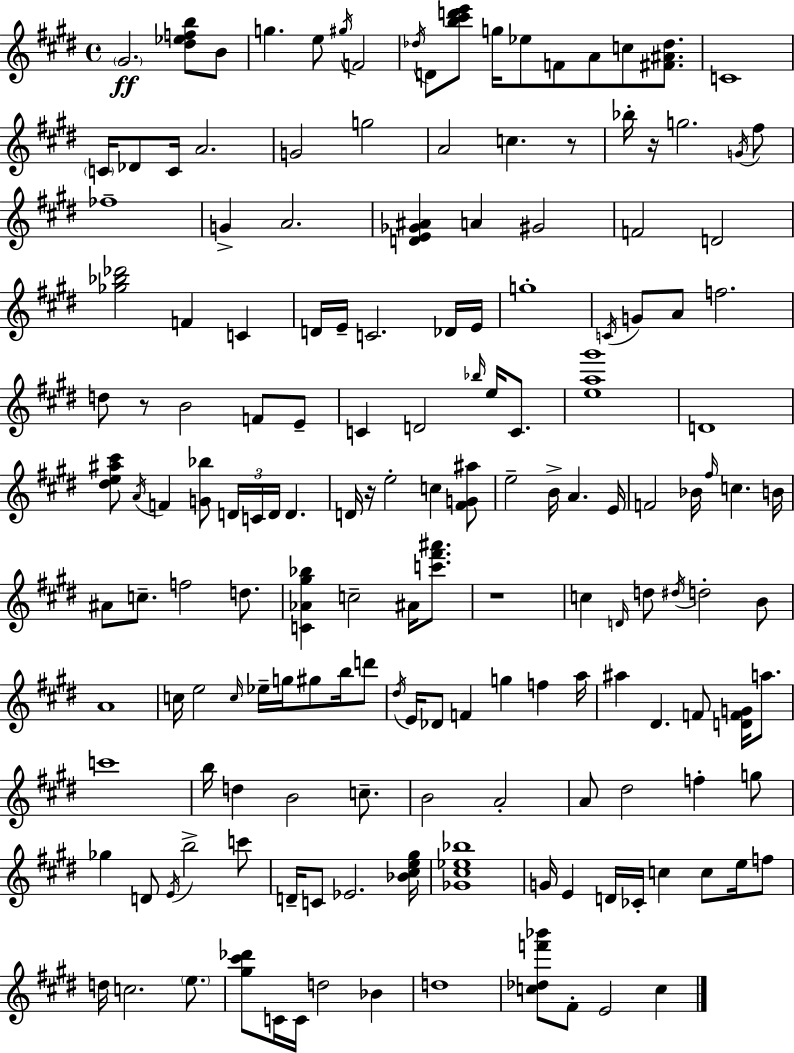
{
  \clef treble
  \time 4/4
  \defaultTimeSignature
  \key e \major
  \parenthesize gis'2.\ff <dis'' ees'' f'' b''>8 b'8 | g''4. e''8 \acciaccatura { gis''16 } f'2 | \acciaccatura { des''16 } d'8 <b'' cis''' d''' e'''>8 g''16 ees''8 f'8 a'8 c''8 <fis' ais' des''>8. | c'1 | \break \parenthesize c'16 des'8 c'16 a'2. | g'2 g''2 | a'2 c''4. r8 | bes''16-. r16 g''2. \acciaccatura { g'16 } fis''8 | \break fes''1-- | g'4-> a'2. | <d' e' ges' ais'>4 a'4 gis'2 | f'2 d'2 | \break <ges'' bes'' des'''>2 f'4 c'4 | d'16 e'16-- c'2. des'16 e'16 | g''1-. | \acciaccatura { c'16 } g'8 a'8 f''2. | \break d''8 r8 b'2 f'8 e'8-- | c'4 d'2 \grace { bes''16 } e''16 c'8. | <e'' a'' gis'''>1 | d'1 | \break <dis'' e'' ais'' cis'''>8 \acciaccatura { a'16 } f'4 <g' bes''>8 \tuplet 3/2 { d'16 c'16 d'16 } d'4. | d'16 r16 e''2-. c''4 <fis' g' ais''>8 | e''2-- b'16-> a'4. e'16 | f'2 bes'16 \grace { fis''16 } c''4. b'16 | \break ais'8 c''8.-- f''2 d''8. | <c' aes' gis'' bes''>4 c''2-- ais'16 <c''' fis''' ais'''>8. | r1 | c''4 \grace { d'16 } d''8 \acciaccatura { dis''16 } d''2-. b'8 | \break a'1 | c''16 e''2 \grace { c''16 } ees''16-- g''16 gis''8 b''16 d'''8 | \acciaccatura { dis''16 } e'16 des'8 f'4 g''4 f''4 a''16 | ais''4 dis'4. f'8 <d' f' g'>16 a''8. | \break c'''1 | b''16 d''4 b'2 c''8.-- | b'2 a'2-. | a'8 dis''2 f''4-. g''8 | \break ges''4 d'8 \acciaccatura { e'16 } b''2-> c'''8 | d'16-- c'8 ees'2. <bes' cis'' e'' gis''>16 | <ges' cis'' ees'' bes''>1 | g'16 e'4 d'16 ces'16-. c''4 c''8 e''16 f''8 | \break d''16 c''2. \parenthesize e''8. | <gis'' cis''' des'''>8 c'16 c'16 d''2 bes'4 | d''1 | <c'' des'' f''' bes'''>8 fis'8-. e'2 c''4 | \break \bar "|."
}